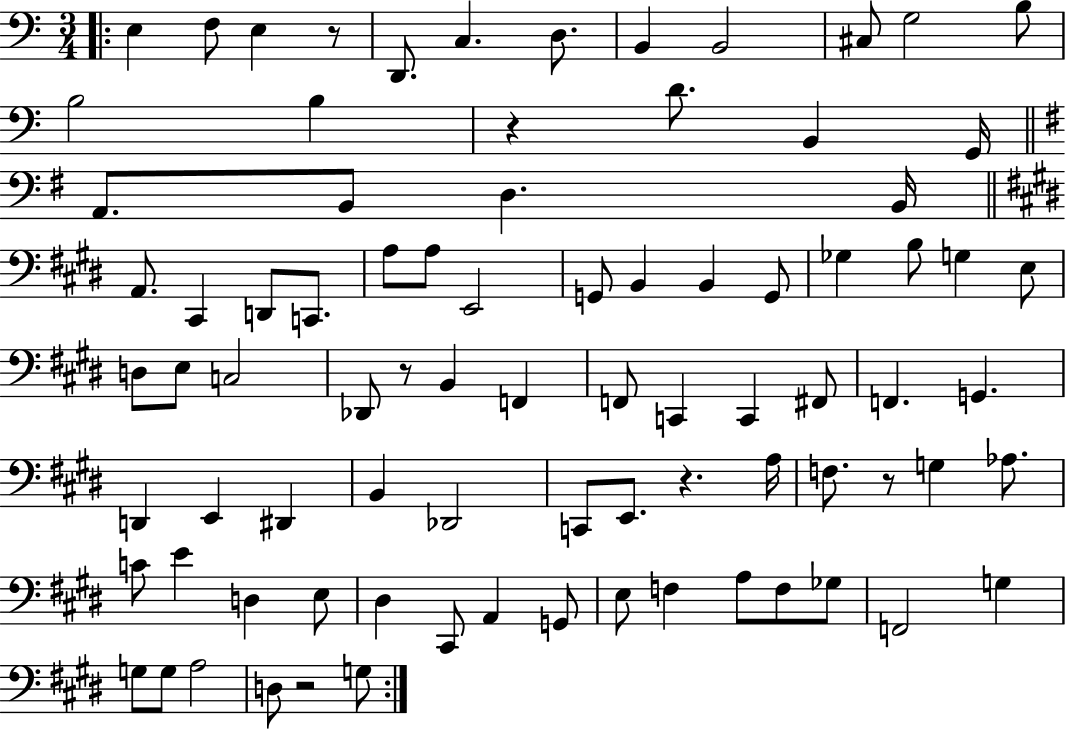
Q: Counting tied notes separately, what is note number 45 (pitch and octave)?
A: F#2